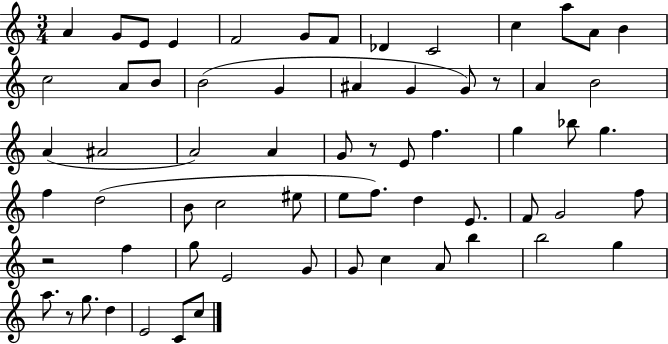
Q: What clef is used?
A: treble